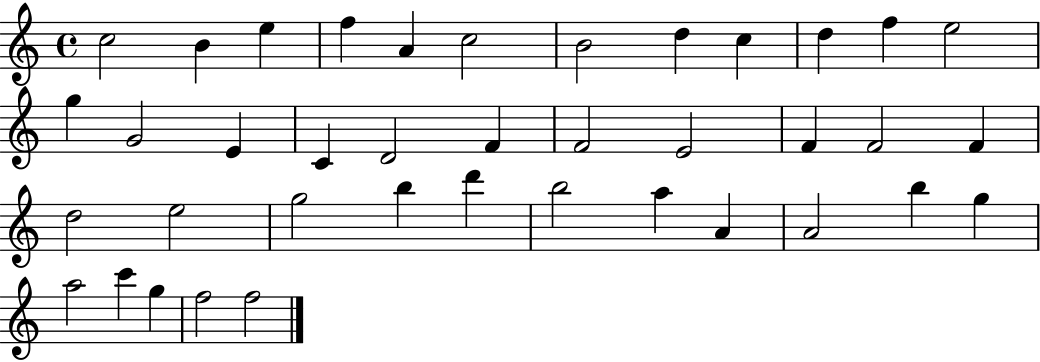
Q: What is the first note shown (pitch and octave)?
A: C5